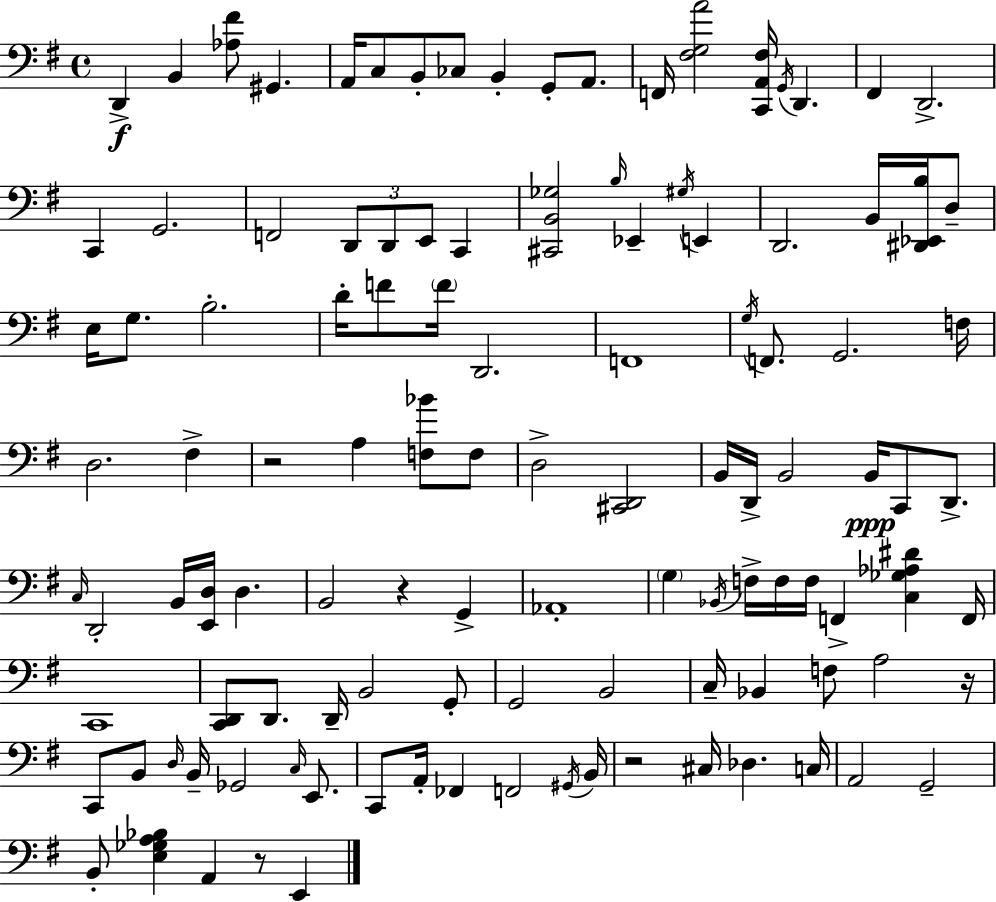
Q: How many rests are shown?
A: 5